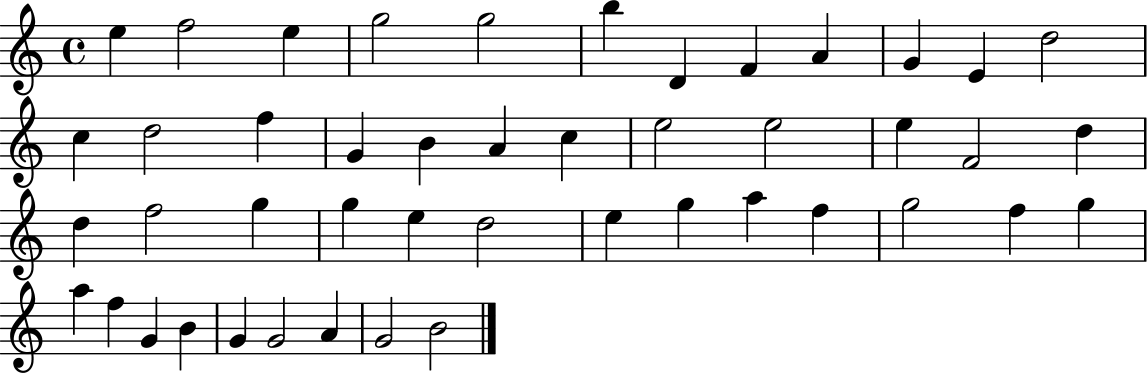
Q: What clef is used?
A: treble